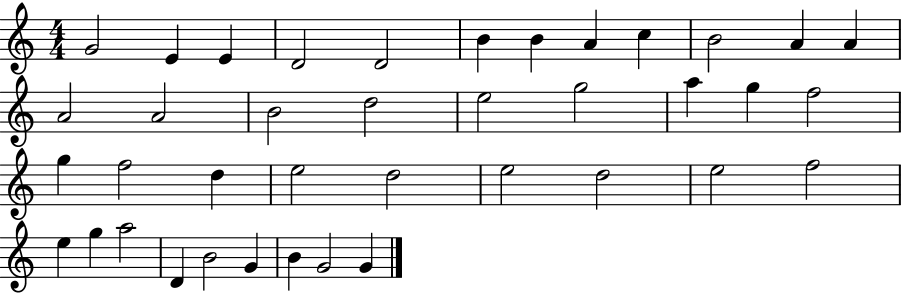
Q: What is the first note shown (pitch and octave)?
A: G4